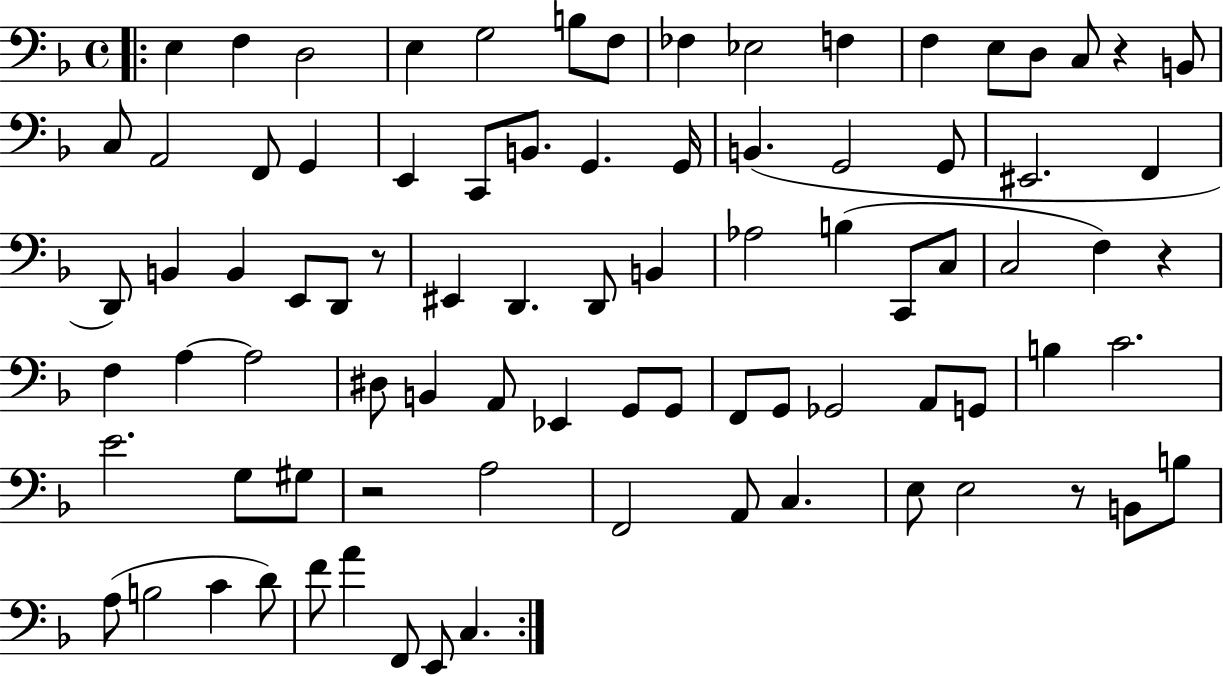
{
  \clef bass
  \time 4/4
  \defaultTimeSignature
  \key f \major
  \repeat volta 2 { \bar ".|:" e4 f4 d2 | e4 g2 b8 f8 | fes4 ees2 f4 | f4 e8 d8 c8 r4 b,8 | \break c8 a,2 f,8 g,4 | e,4 c,8 b,8. g,4. g,16 | b,4.( g,2 g,8 | eis,2. f,4 | \break d,8) b,4 b,4 e,8 d,8 r8 | eis,4 d,4. d,8 b,4 | aes2 b4( c,8 c8 | c2 f4) r4 | \break f4 a4~ a2 | dis8 b,4 a,8 ees,4 g,8 g,8 | f,8 g,8 ges,2 a,8 g,8 | b4 c'2. | \break e'2. g8 gis8 | r2 a2 | f,2 a,8 c4. | e8 e2 r8 b,8 b8 | \break a8( b2 c'4 d'8) | f'8 a'4 f,8 e,8 c4. | }
}